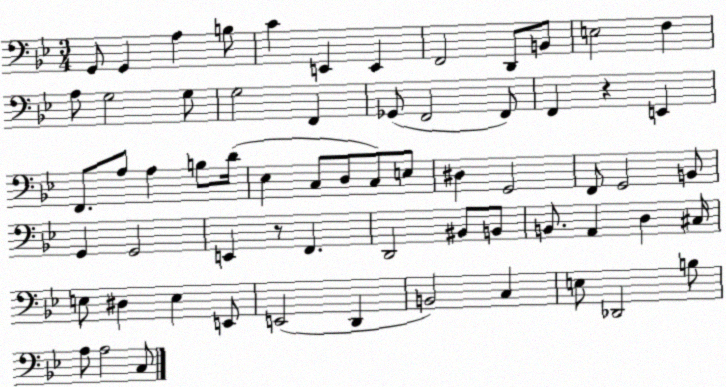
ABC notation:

X:1
T:
M:3/4
L:1/8
K:Bb clef=bass
G,, G,,2 A,2 =B, | C2 =E,,2 =E,,2 | F,,4 D,, =B,, | =E,4 F,2 |
A, G,4 G, | G,4 F,,2 | (_G,, F,,4 F,,) | F,,2 z2 =E,,2 |
F,,3/2 A, A,2 =B, (D/2 | E,2 C, D, C,) =E, | ^D,2 G,,4 | F,, G,,4 =B,, |
G,,2 G,,4 | =E,,2 z F,,3 | D,,4 ^B,, =B,, | =B,,3/2 A,,2 D,2 ^C,/2 |
=E, ^D,2 =E,2 =E,, | (=E,,4 D,,2 | =B,,4) C,2 | =E, _D,,4 =B, |
A, A,4 C, |]